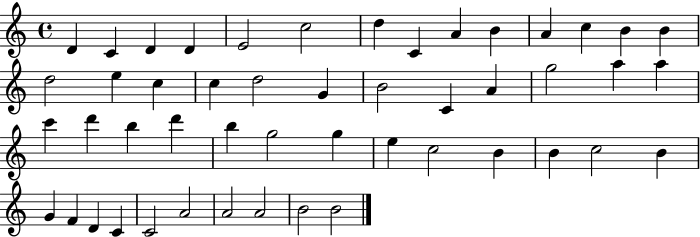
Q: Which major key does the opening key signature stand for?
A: C major